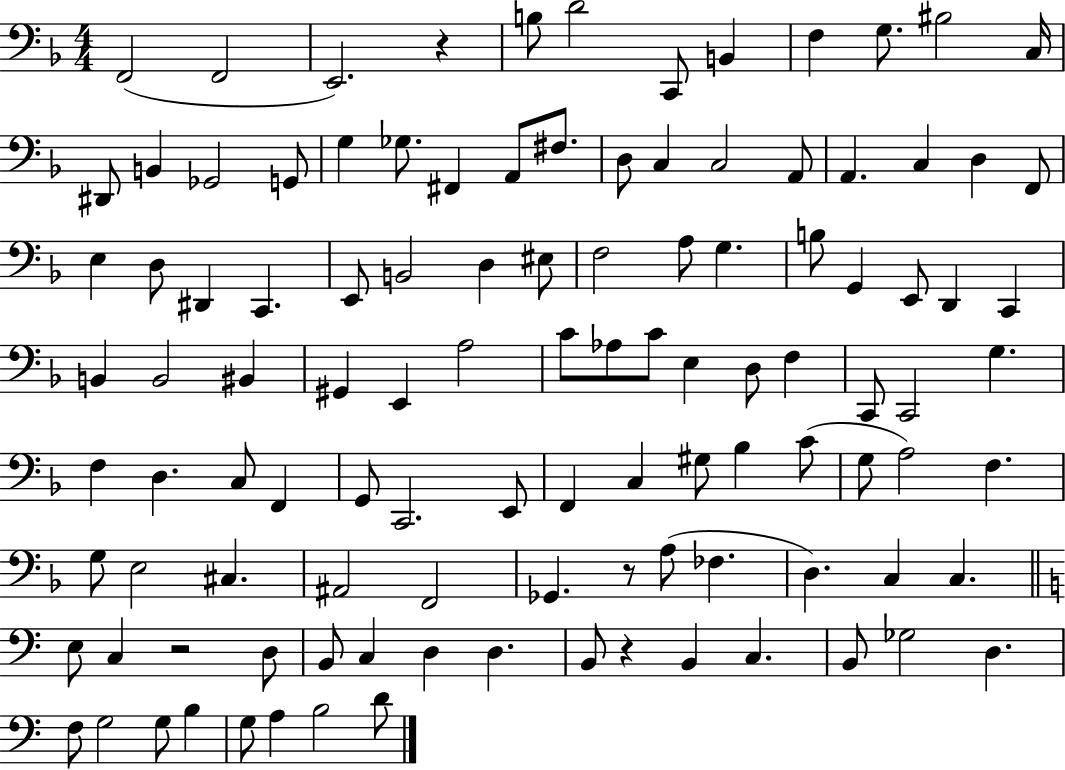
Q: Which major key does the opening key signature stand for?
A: F major